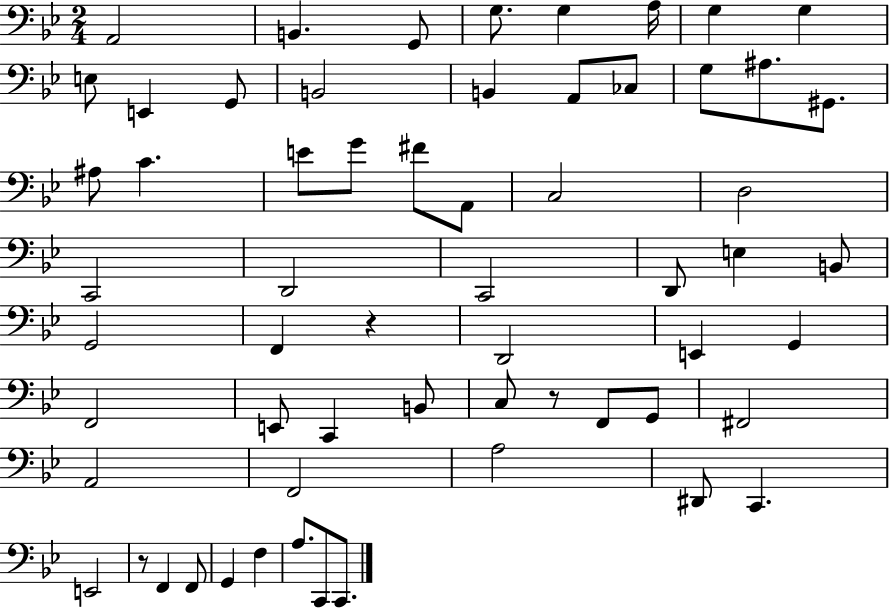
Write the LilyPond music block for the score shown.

{
  \clef bass
  \numericTimeSignature
  \time 2/4
  \key bes \major
  a,2 | b,4. g,8 | g8. g4 a16 | g4 g4 | \break e8 e,4 g,8 | b,2 | b,4 a,8 ces8 | g8 ais8. gis,8. | \break ais8 c'4. | e'8 g'8 fis'8 a,8 | c2 | d2 | \break c,2 | d,2 | c,2 | d,8 e4 b,8 | \break g,2 | f,4 r4 | d,2 | e,4 g,4 | \break f,2 | e,8 c,4 b,8 | c8 r8 f,8 g,8 | fis,2 | \break a,2 | f,2 | a2 | dis,8 c,4. | \break e,2 | r8 f,4 f,8 | g,4 f4 | a8. c,8 c,8. | \break \bar "|."
}